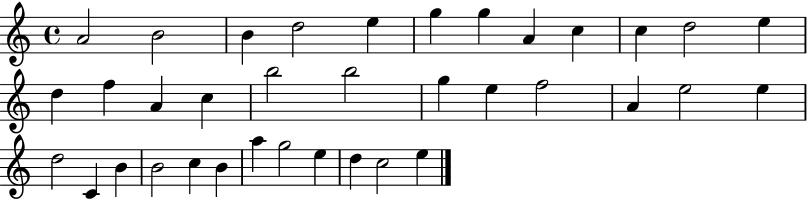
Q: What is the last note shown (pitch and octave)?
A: E5